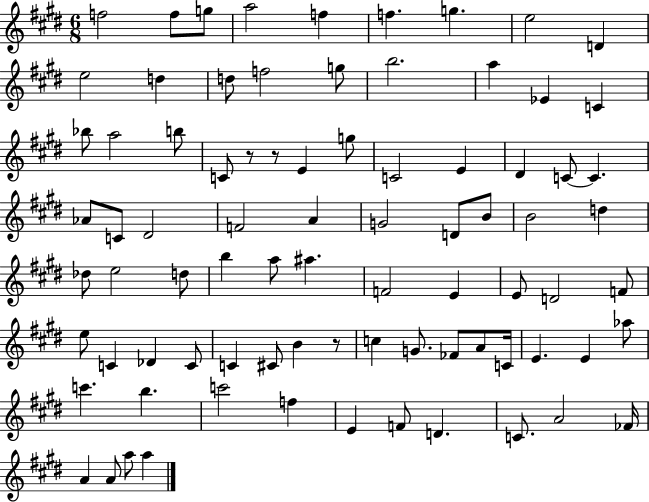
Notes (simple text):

F5/h F5/e G5/e A5/h F5/q F5/q. G5/q. E5/h D4/q E5/h D5/q D5/e F5/h G5/e B5/h. A5/q Eb4/q C4/q Bb5/e A5/h B5/e C4/e R/e R/e E4/q G5/e C4/h E4/q D#4/q C4/e C4/q. Ab4/e C4/e D#4/h F4/h A4/q G4/h D4/e B4/e B4/h D5/q Db5/e E5/h D5/e B5/q A5/e A#5/q. F4/h E4/q E4/e D4/h F4/e E5/e C4/q Db4/q C4/e C4/q C#4/e B4/q R/e C5/q G4/e. Fb4/e A4/e C4/s E4/q. E4/q Ab5/e C6/q. B5/q. C6/h F5/q E4/q F4/e D4/q. C4/e. A4/h Fb4/s A4/q A4/e A5/e A5/q